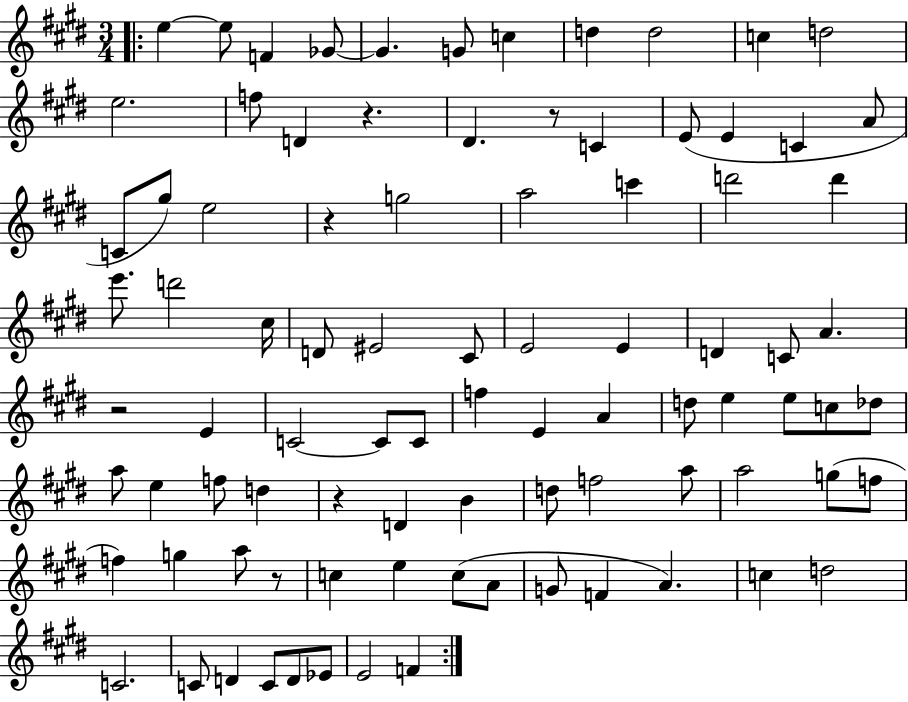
{
  \clef treble
  \numericTimeSignature
  \time 3/4
  \key e \major
  \repeat volta 2 { \bar ".|:" e''4~ e''8 f'4 ges'8~ | ges'4. g'8 c''4 | d''4 d''2 | c''4 d''2 | \break e''2. | f''8 d'4 r4. | dis'4. r8 c'4 | e'8( e'4 c'4 a'8 | \break c'8 gis''8) e''2 | r4 g''2 | a''2 c'''4 | d'''2 d'''4 | \break e'''8. d'''2 cis''16 | d'8 eis'2 cis'8 | e'2 e'4 | d'4 c'8 a'4. | \break r2 e'4 | c'2~ c'8 c'8 | f''4 e'4 a'4 | d''8 e''4 e''8 c''8 des''8 | \break a''8 e''4 f''8 d''4 | r4 d'4 b'4 | d''8 f''2 a''8 | a''2 g''8( f''8 | \break f''4) g''4 a''8 r8 | c''4 e''4 c''8( a'8 | g'8 f'4 a'4.) | c''4 d''2 | \break c'2. | c'8 d'4 c'8 d'8 ees'8 | e'2 f'4 | }
}